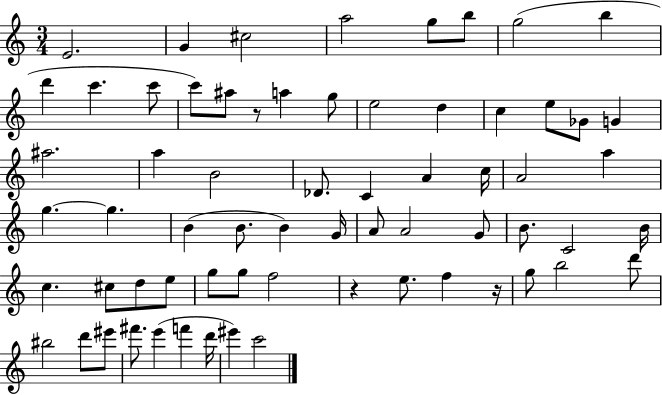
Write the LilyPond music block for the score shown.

{
  \clef treble
  \numericTimeSignature
  \time 3/4
  \key c \major
  e'2. | g'4 cis''2 | a''2 g''8 b''8 | g''2( b''4 | \break d'''4 c'''4. c'''8 | c'''8) ais''8 r8 a''4 g''8 | e''2 d''4 | c''4 e''8 ges'8 g'4 | \break ais''2. | a''4 b'2 | des'8. c'4 a'4 c''16 | a'2 a''4 | \break g''4.~ g''4. | b'4( b'8. b'4) g'16 | a'8 a'2 g'8 | b'8. c'2 b'16 | \break c''4. cis''8 d''8 e''8 | g''8 g''8 f''2 | r4 e''8. f''4 r16 | g''8 b''2 d'''8 | \break bis''2 d'''8 eis'''8 | fis'''8. e'''4( f'''4 d'''16 | eis'''4) c'''2 | \bar "|."
}